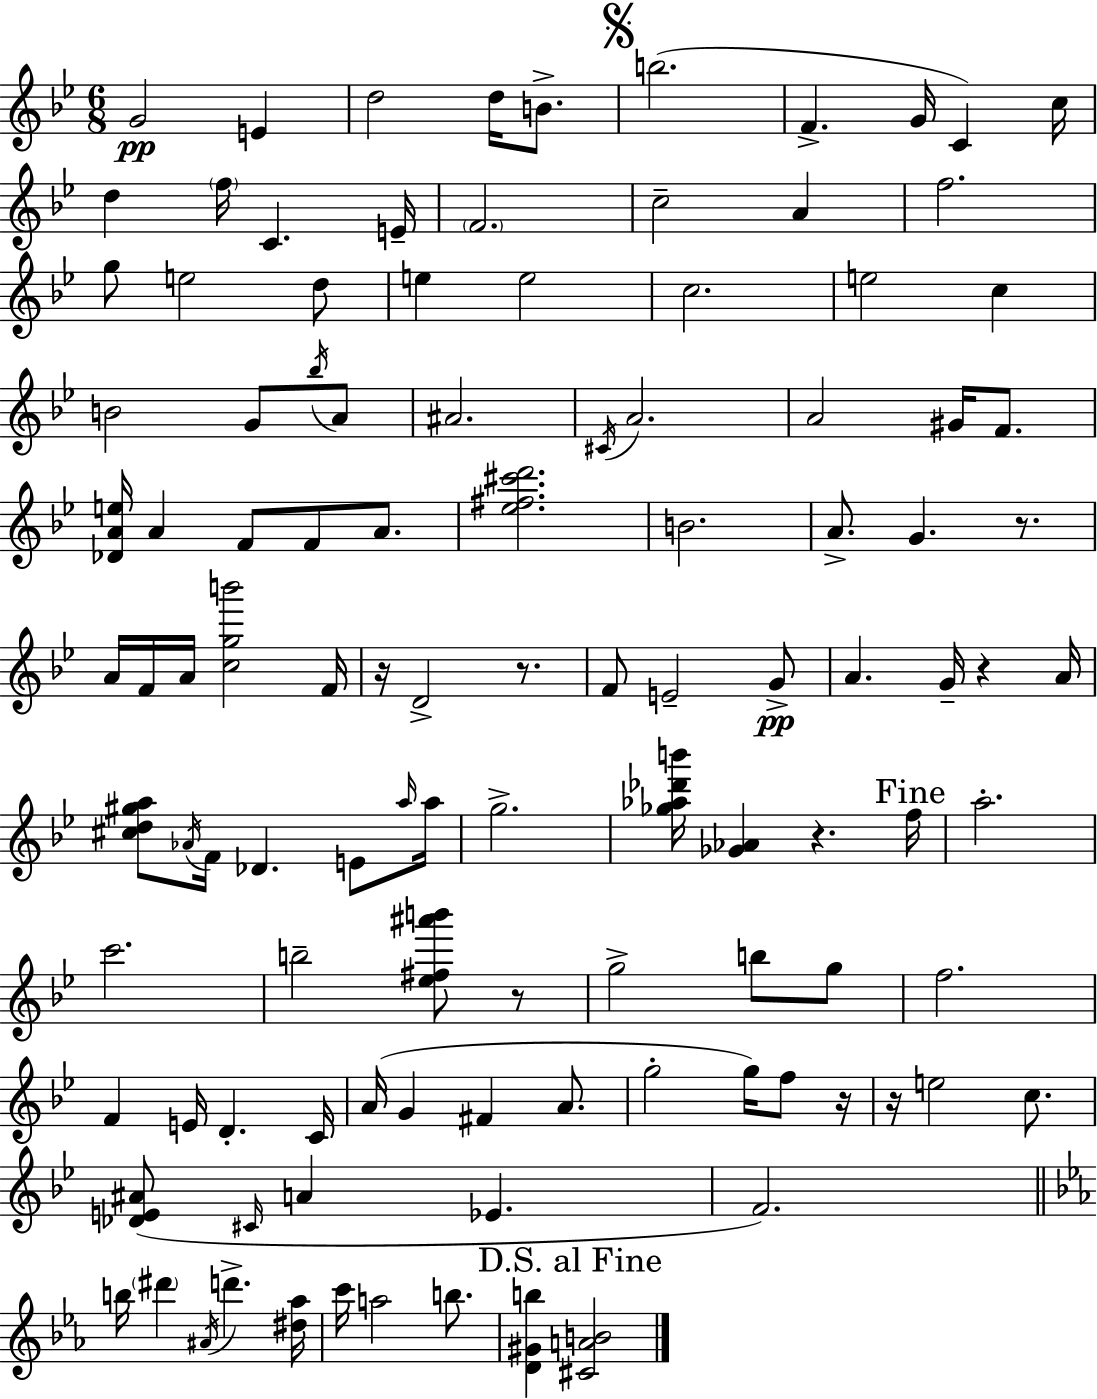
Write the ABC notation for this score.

X:1
T:
M:6/8
L:1/8
K:Bb
!pp!G4 =E2 | d4 d/2 !accent!=B3/2 !segno!| (=b6 | !accent!F3 G/2 C2) c/2 |
d2 f/2 C3 !tenuto!=E/2 | F6 | !tenuto!c4 A2 | f6 |
g =e4 d | =e2 =e4 | c6 | =e4 c2 |
=B4 G {/_b/2} A | ^A6 | {/^C/2} A6 | A4 ^G/2 F3/2 |
[_DA=e]/2 A2 F F A3/2 | [e^f^c'd']6 | =B6 | !accent!A3/2 G3 z3/2 |
A/2 F/2 A/2 [cg=b']4 F/2 | z/2 !accent!D4 z3/2 | F !tenuto!=E4 !pp!!accent!G | A3 !tenuto!G/2 z2 A/2 |
[^cd^ga] {/_A/2} F/2 _D3 =E {=a/2} =a/2 | !accent!g6 | [_g_a_d'=b']/2 [_G_A]2 z3 f/2 "^Fine"| .a6 |
c'6 | !tenuto!=b4 [e^f^a'=b'] z | !accent!g4 =b g | f6 |
F2 =E/2 .D3 C/2 | (A/2 G2 ^F2 A3/2 | .g4 g/2) f z/2 | z/2 =e4 c3/2 |
([_D=E^A] {^C/2} =A2 _E3 | F6) ||
K:Cm
=b/2 ^d'2 {/^A/2} !accent!=d'3 [^d_a]/2 | c'/2 =a4 =b3/2 | [D^G=b]2 [^C=A=B]4 "^D.S. al Fine"|]